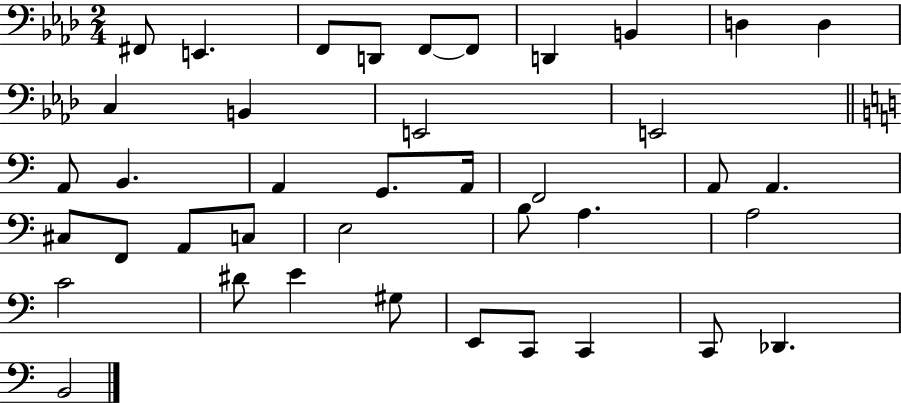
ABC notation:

X:1
T:
M:2/4
L:1/8
K:Ab clef=bass
^F,, =E,,3 | F,, =D,, F,,- F,, | =D,,2 =B,,2 | =D,2 =D,2 |
C,2 =B,,2 | =E,,4 | =E,,4 ||
K:Am clef=bass
A,, B,,3 | A,,2 G,,3/2 A,,/2 | F,,4 | A,, A,,3 |
^C, F,, A,, =C, | E,4 | B, A,3 | A,4 |
C4 | ^D E2 ^G, | E,, C,, C,,2 | C,, _D,,3 |
B,,4 |]